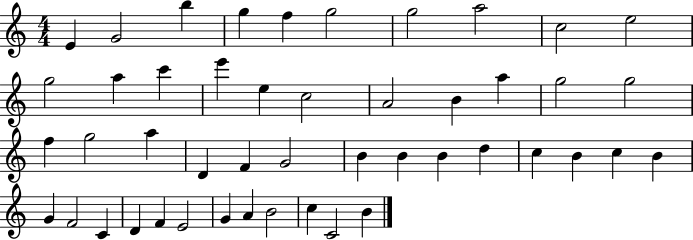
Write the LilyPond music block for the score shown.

{
  \clef treble
  \numericTimeSignature
  \time 4/4
  \key c \major
  e'4 g'2 b''4 | g''4 f''4 g''2 | g''2 a''2 | c''2 e''2 | \break g''2 a''4 c'''4 | e'''4 e''4 c''2 | a'2 b'4 a''4 | g''2 g''2 | \break f''4 g''2 a''4 | d'4 f'4 g'2 | b'4 b'4 b'4 d''4 | c''4 b'4 c''4 b'4 | \break g'4 f'2 c'4 | d'4 f'4 e'2 | g'4 a'4 b'2 | c''4 c'2 b'4 | \break \bar "|."
}